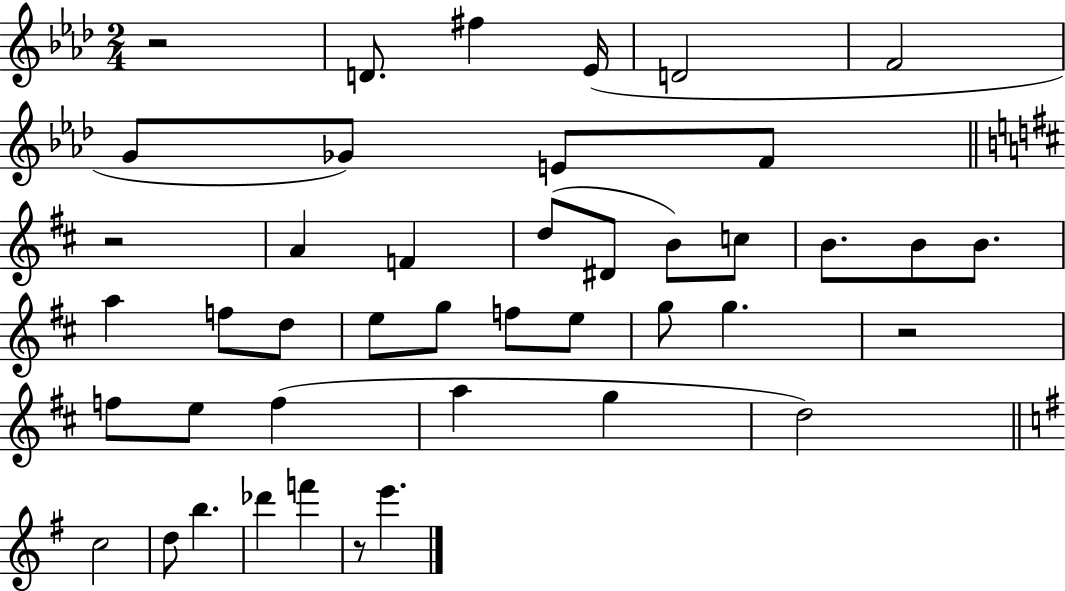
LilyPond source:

{
  \clef treble
  \numericTimeSignature
  \time 2/4
  \key aes \major
  r2 | d'8. fis''4 ees'16( | d'2 | f'2 | \break g'8 ges'8) e'8 f'8 | \bar "||" \break \key d \major r2 | a'4 f'4 | d''8( dis'8 b'8) c''8 | b'8. b'8 b'8. | \break a''4 f''8 d''8 | e''8 g''8 f''8 e''8 | g''8 g''4. | r2 | \break f''8 e''8 f''4( | a''4 g''4 | d''2) | \bar "||" \break \key g \major c''2 | d''8 b''4. | des'''4 f'''4 | r8 e'''4. | \break \bar "|."
}